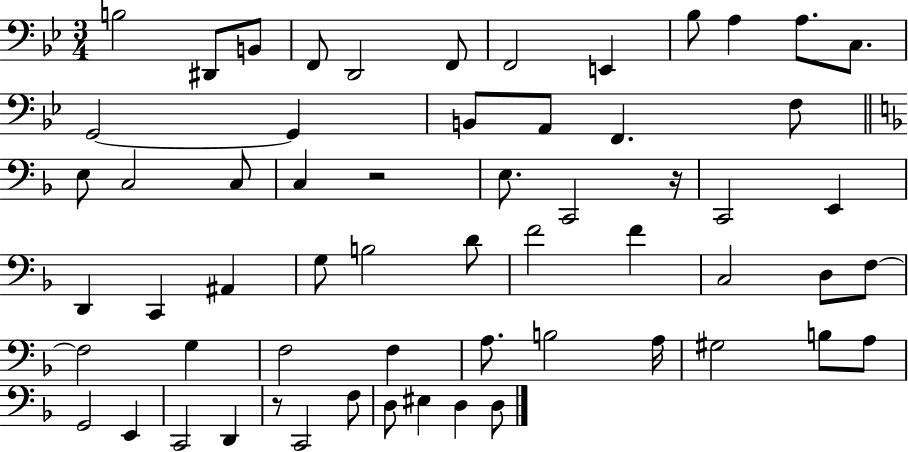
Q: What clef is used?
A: bass